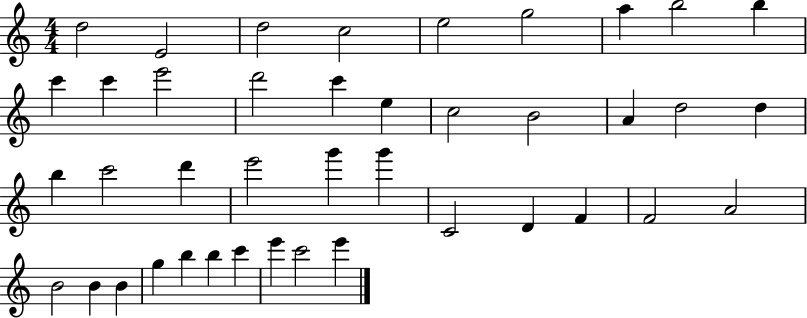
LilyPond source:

{
  \clef treble
  \numericTimeSignature
  \time 4/4
  \key c \major
  d''2 e'2 | d''2 c''2 | e''2 g''2 | a''4 b''2 b''4 | \break c'''4 c'''4 e'''2 | d'''2 c'''4 e''4 | c''2 b'2 | a'4 d''2 d''4 | \break b''4 c'''2 d'''4 | e'''2 g'''4 g'''4 | c'2 d'4 f'4 | f'2 a'2 | \break b'2 b'4 b'4 | g''4 b''4 b''4 c'''4 | e'''4 c'''2 e'''4 | \bar "|."
}